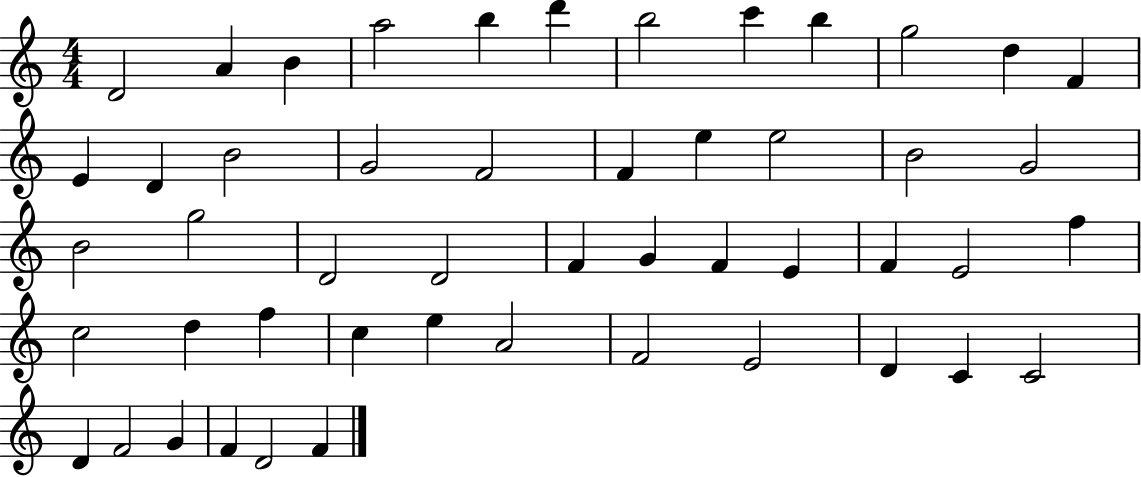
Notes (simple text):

D4/h A4/q B4/q A5/h B5/q D6/q B5/h C6/q B5/q G5/h D5/q F4/q E4/q D4/q B4/h G4/h F4/h F4/q E5/q E5/h B4/h G4/h B4/h G5/h D4/h D4/h F4/q G4/q F4/q E4/q F4/q E4/h F5/q C5/h D5/q F5/q C5/q E5/q A4/h F4/h E4/h D4/q C4/q C4/h D4/q F4/h G4/q F4/q D4/h F4/q